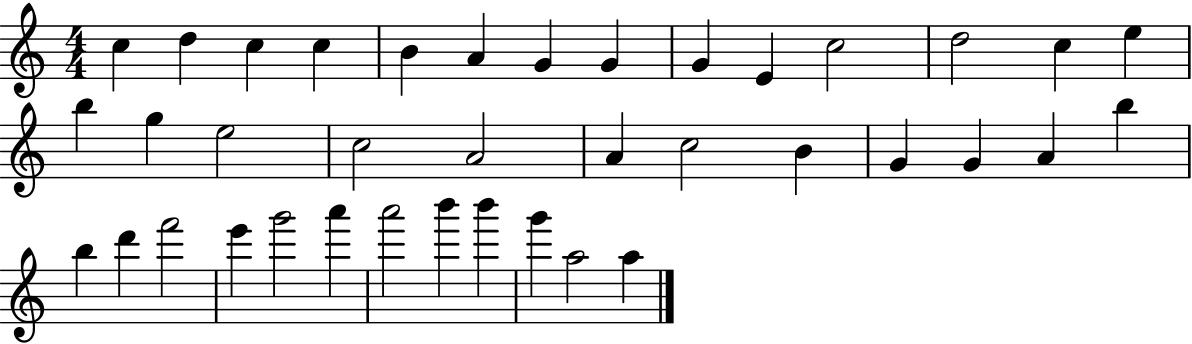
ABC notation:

X:1
T:
M:4/4
L:1/8
K:C
c2 d2 c2 c2 | B2 A2 G2 G2 | G2 E2 c4 | d4 c2 e2 |
b2 g2 e4 | c4 A4 | A2 c4 B2 | G2 G2 A2 b2 |
b2 d'2 f'4 | e'2 g'4 a'2 | a'4 b'2 b'2 | g'2 a4 a2 |]